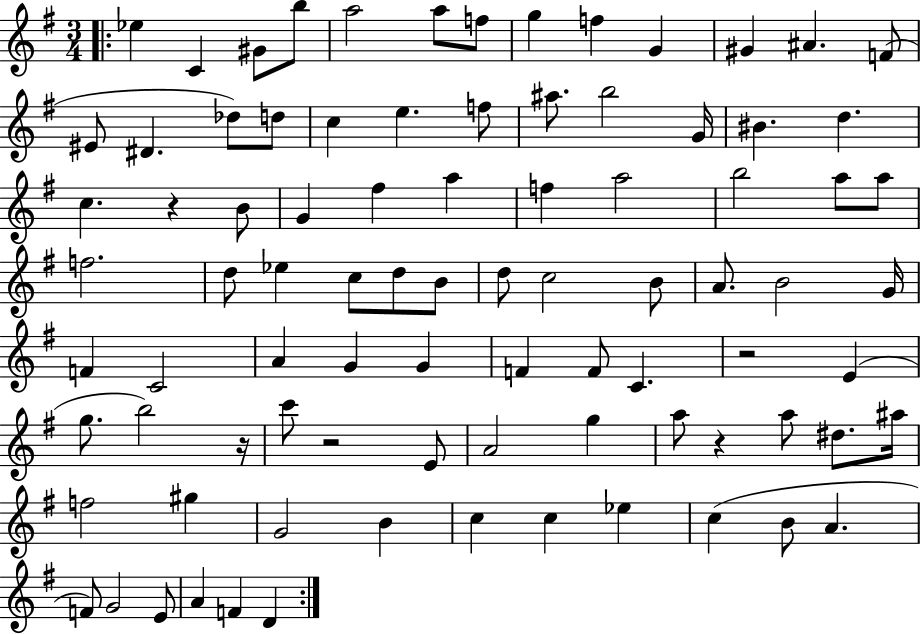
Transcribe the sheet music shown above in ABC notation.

X:1
T:
M:3/4
L:1/8
K:G
|: _e2 C2 ^G b | a4 a =f | g2 =f2 G2 | ^G2 ^A3 (=F |
^E ^D3 _d) =d | c2 e3 =f | ^a3/2 b4 G/2 | ^B3 d3 |
c3 z2 B | G2 f2 a2 | =f2 a4 | b4 a a |
=f6 | d _e2 c d B | d c4 B | A3/2 B4 G/2 |
=F2 C4 | A2 G2 G2 | =F2 =F C3 | z4 (E2 |
g3/2 b4) z/2 | c' z4 E | A4 g2 | a z2 a ^d3/2 ^a/2 |
=f4 ^g2 | G4 B2 | c2 c2 _e2 | (c2 B A3 |
=F) G4 E | A2 =F2 D2 :|